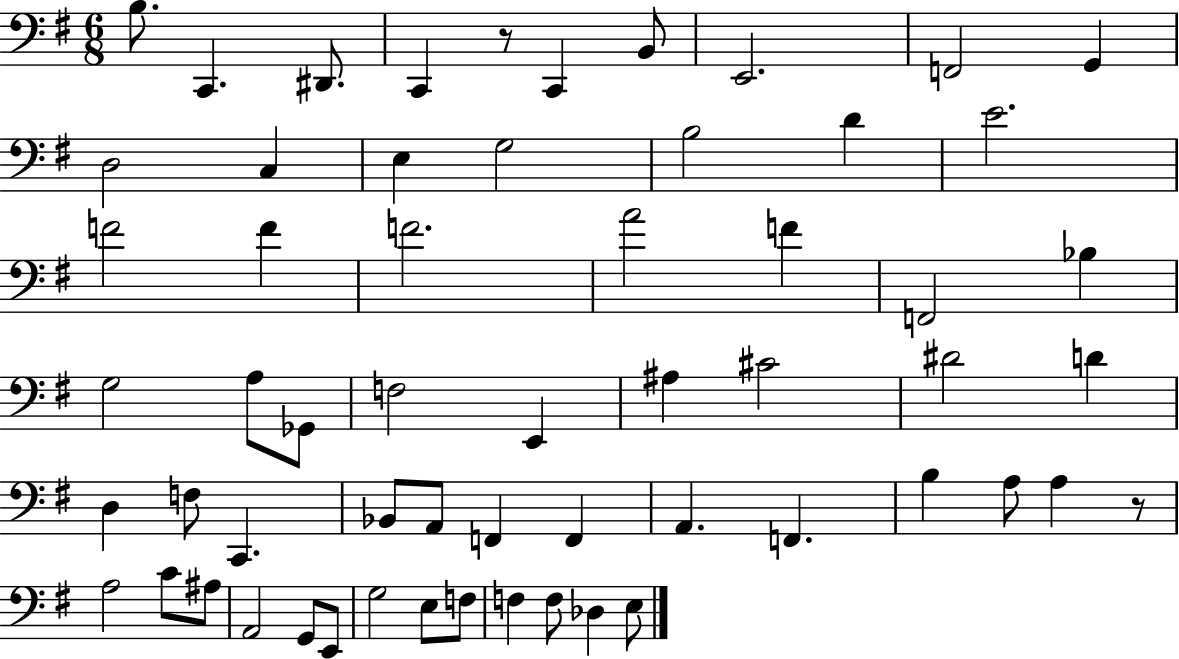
B3/e. C2/q. D#2/e. C2/q R/e C2/q B2/e E2/h. F2/h G2/q D3/h C3/q E3/q G3/h B3/h D4/q E4/h. F4/h F4/q F4/h. A4/h F4/q F2/h Bb3/q G3/h A3/e Gb2/e F3/h E2/q A#3/q C#4/h D#4/h D4/q D3/q F3/e C2/q. Bb2/e A2/e F2/q F2/q A2/q. F2/q. B3/q A3/e A3/q R/e A3/h C4/e A#3/e A2/h G2/e E2/e G3/h E3/e F3/e F3/q F3/e Db3/q E3/e